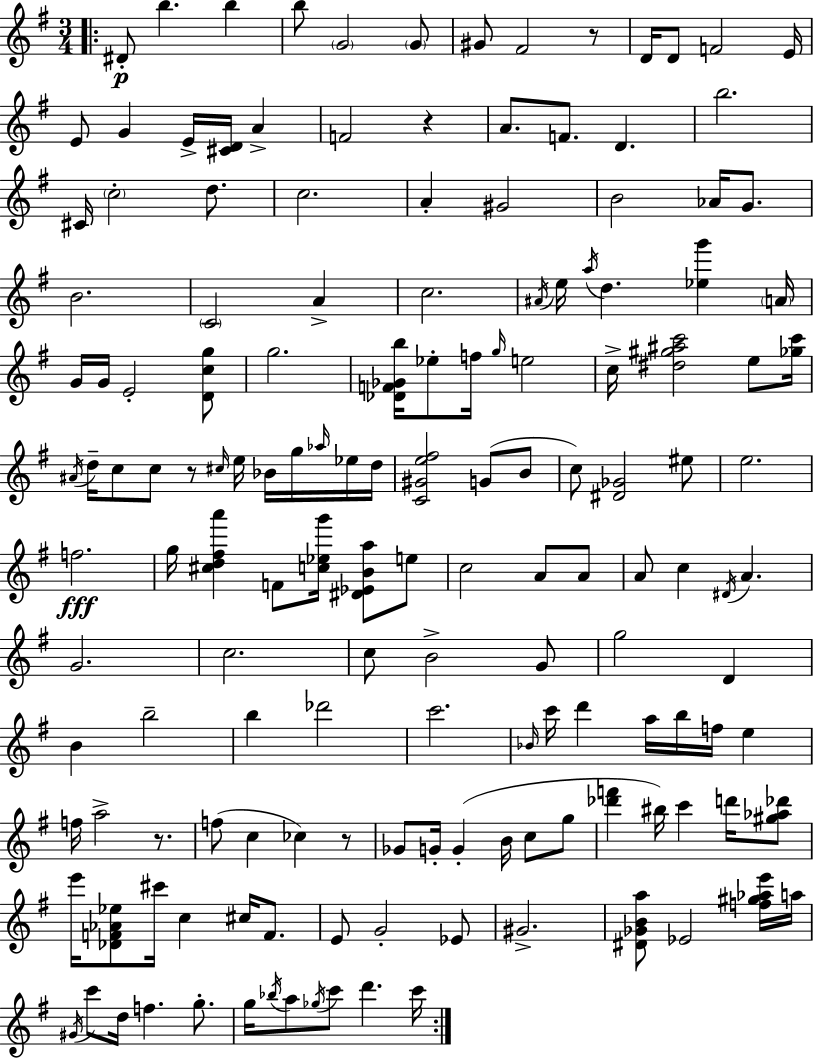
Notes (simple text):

D#4/e B5/q. B5/q B5/e G4/h G4/e G#4/e F#4/h R/e D4/s D4/e F4/h E4/s E4/e G4/q E4/s [C#4,D4]/s A4/q F4/h R/q A4/e. F4/e. D4/q. B5/h. C#4/s C5/h D5/e. C5/h. A4/q G#4/h B4/h Ab4/s G4/e. B4/h. C4/h A4/q C5/h. {A#4/s} E5/s {A5/s} D5/q. [Eb5,G6]/q A4/s G4/s G4/s E4/h [D4,C5,G5]/e G5/h. [Db4,F4,Gb4,B5]/s Eb5/e F5/s {G5/s} E5/h C5/s [D#5,G#5,A#5,C6]/h E5/e [Gb5,C6]/s {A#4/s} D5/s C5/e C5/e R/e {C#5/s} E5/s Bb4/s G5/s {Ab5/s} Eb5/s D5/s [C4,G#4,E5,F#5]/h G4/e B4/e C5/e [D#4,Gb4]/h E#5/e E5/h. F5/h. G5/s [C#5,D5,F#5,A6]/q F4/e [C5,Eb5,G6]/s [D#4,Eb4,B4,A5]/e E5/e C5/h A4/e A4/e A4/e C5/q {D#4/s} A4/q. G4/h. C5/h. C5/e B4/h G4/e G5/h D4/q B4/q B5/h B5/q Db6/h C6/h. {Bb4/s} C6/s D6/q A5/s B5/s F5/s E5/q F5/s A5/h R/e. F5/e C5/q Cb5/q R/e Gb4/e G4/s G4/q B4/s C5/e G5/e [Db6,F6]/q B#5/s C6/q D6/s [G#5,Ab5,Db6]/e E6/s [Db4,F4,Ab4,Eb5]/e C#6/s C5/q C#5/s F4/e. E4/e G4/h Eb4/e G#4/h. [D#4,Gb4,B4,A5]/e Eb4/h [F5,G#5,Ab5,E6]/s A5/s {G#4/s} C6/e D5/s F5/q. G5/e. G5/s {Bb5/s} A5/e {Gb5/s} C6/e D6/q. C6/s